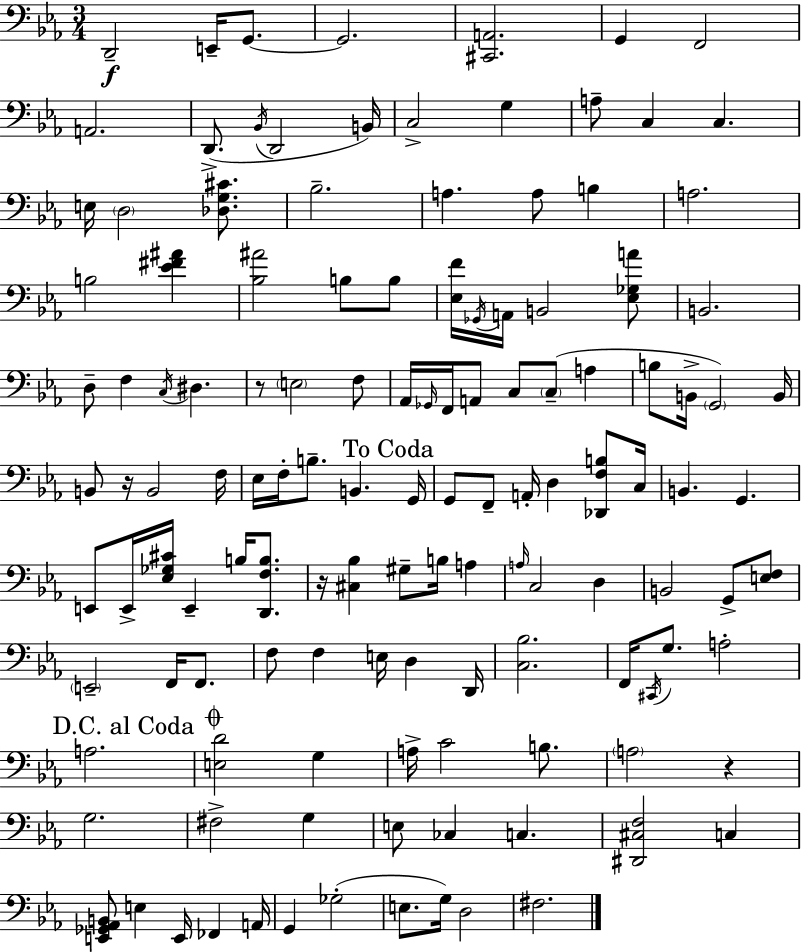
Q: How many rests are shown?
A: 4